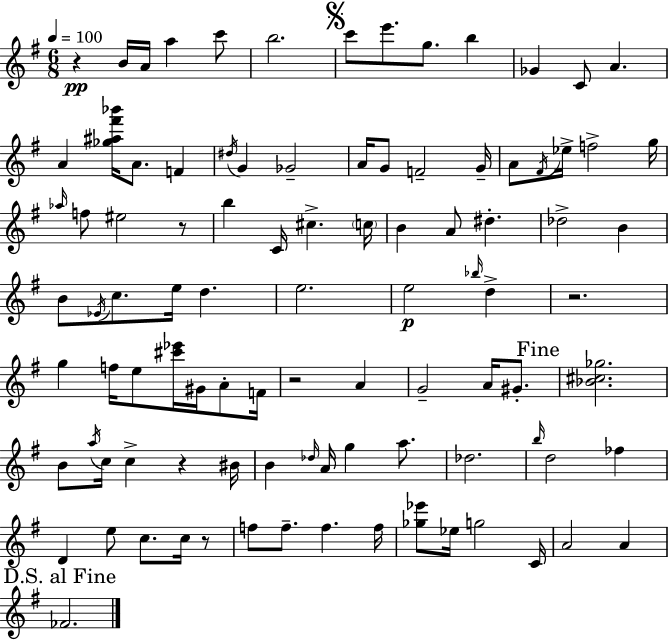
{
  \clef treble
  \numericTimeSignature
  \time 6/8
  \key g \major
  \tempo 4 = 100
  r4\pp b'16 a'16 a''4 c'''8 | b''2. | \mark \markup { \musicglyph "scripts.segno" } c'''8 e'''8. g''8. b''4 | ges'4 c'8 a'4. | \break a'4 <ges'' ais'' fis''' bes'''>16 a'8. f'4 | \acciaccatura { dis''16 } g'4 ges'2-- | a'16 g'8 f'2-- g'16-- | a'8 \acciaccatura { fis'16 } ees''16-> f''2-> g''16 | \break \grace { aes''16 } f''8 eis''2 r8 | b''4 c'16 cis''4.-> \parenthesize c''16 | b'4 a'8 dis''4.-. | des''2-> b'4 | \break b'8 \acciaccatura { ees'16 } c''8. e''16 d''4. | e''2. | e''2\p \grace { bes''16 } d''4-> | r2. | \break g''4 f''16 e''8 <cis''' ees'''>16 gis'16 a'8-. f'16 | r2 a'4 | g'2-- a'16 gis'8.-. | \once \override Score.RehearsalMark.break-visibility = #begin-of-line-invisible \once \override Score.RehearsalMark.self-alignment-X = #RIGHT \mark "Fine" <bes' cis'' ges''>2. | \break b'8 \acciaccatura { a''16 } c''16 c''4-> r4 bis'16 | b'4 \grace { des''16 } a'16 g''4 a''8. | des''2. | \grace { b''16 } d''2 fes''4 | \break d'4 e''8 c''8. c''16 r8 | f''8 f''8.-- f''4. f''16 | <ges'' ees'''>8 ees''16 g''2 c'16 | a'2 a'4 | \break fes'2. | \once \override Score.RehearsalMark.break-visibility = #begin-of-line-invisible \once \override Score.RehearsalMark.self-alignment-X = #RIGHT \mark "D.S. al Fine" \bar "|."
}